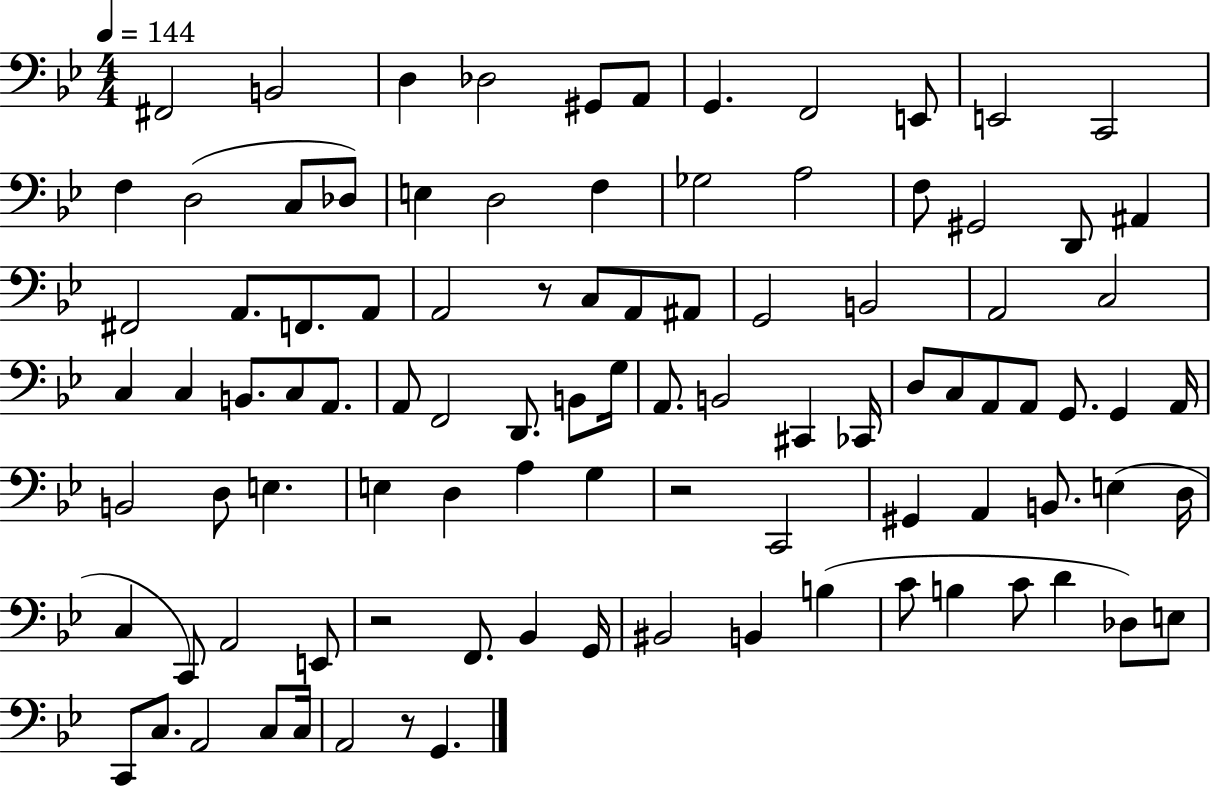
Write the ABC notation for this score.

X:1
T:
M:4/4
L:1/8
Q:1/4=144
K:Bb clef=bass
^F,,4 =B,,4 | D,2 _D,4 ^G,, A,, | G,,3 F,,4 =E,, | =E,,4 C,,4 |
F,2 (D,4 C, _D,) | =E,2 D,4 F,2 | _G,4 A,4 | F, ^G,,4 D,, ^A,,2 |
^F,,4 A,,3/2 =F,,3/2 A,, | A,,4 z C, A,, ^A,, | G,,4 =B,,4 | A,,4 C,4 |
C,2 C,2 =B,,3/2 C, A,,3/2 | A,, F,,4 D,,3/2 =B,, G,/2 | A,,3/2 =B,,4 ^C,,2 _C,,/2 | D, C, A,, A,, G,,3/2 G,,2 A,,/2 |
=B,,4 D, =E,3 | =E,2 D,2 A,2 G,2 | z4 C,,4 | ^G,,2 A,,2 =B,,3/2 (=E,2 D,/2 |
C,2 C,,) A,,4 =E,, | z4 F,,3/2 B,,2 G,,/2 | ^B,,4 =B,,2 (=B,2 | C =B,2 C D2 _D,) =E, |
C,, C,3/2 A,,4 C, C,/2 | A,,4 z G,,3 |]